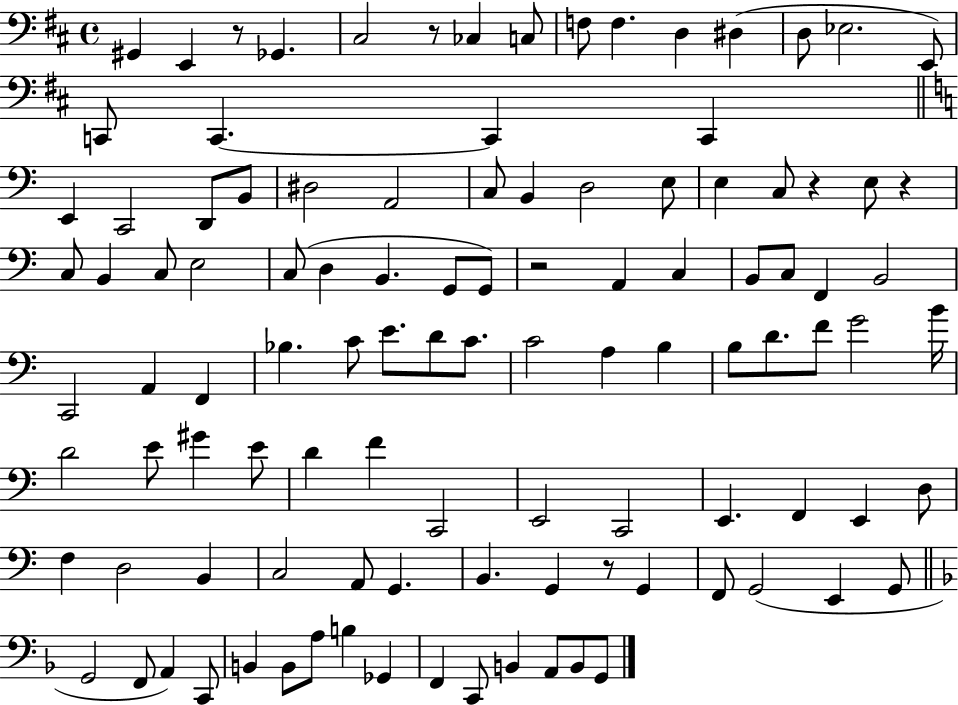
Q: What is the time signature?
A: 4/4